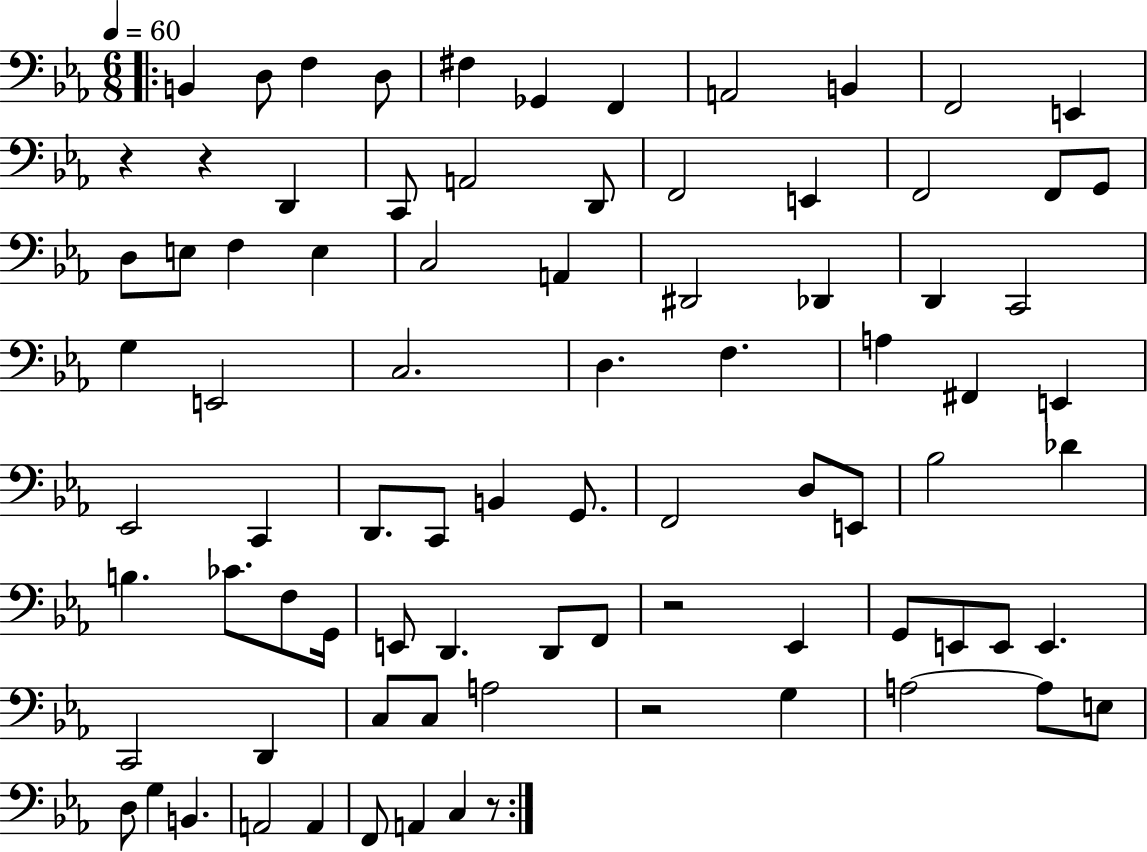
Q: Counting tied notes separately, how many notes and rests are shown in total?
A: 84